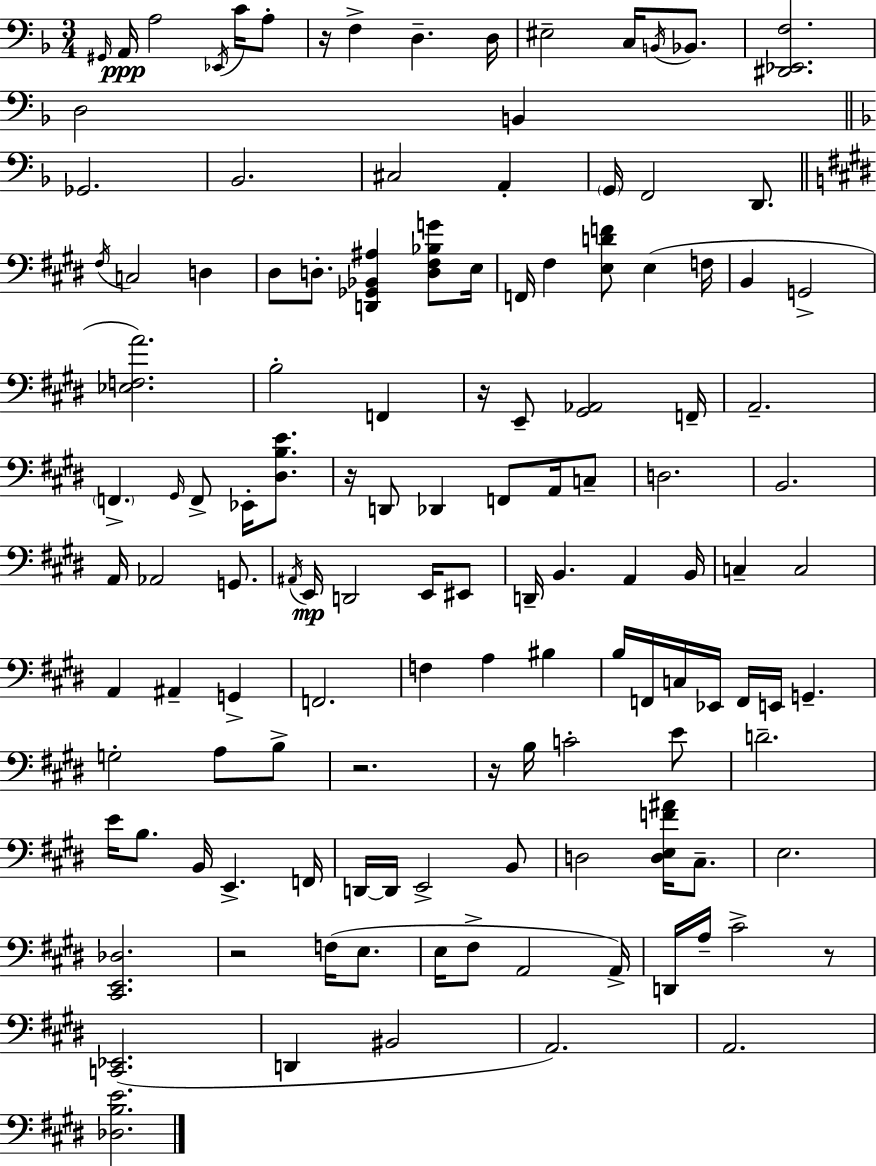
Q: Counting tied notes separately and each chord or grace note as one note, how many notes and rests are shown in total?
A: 128